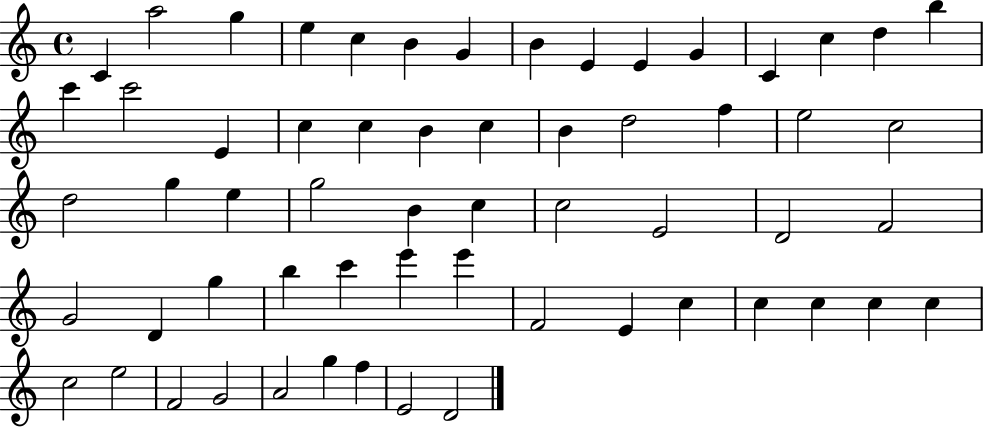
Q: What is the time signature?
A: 4/4